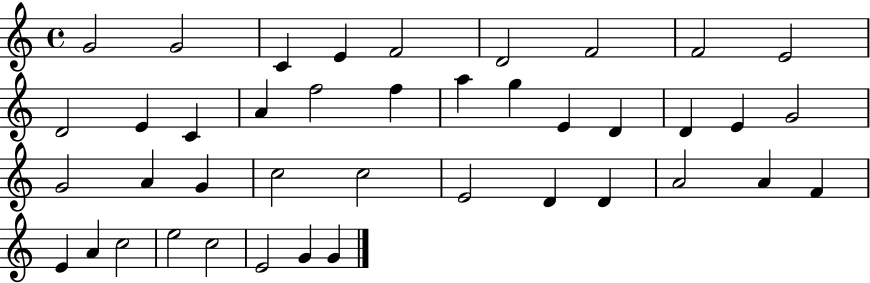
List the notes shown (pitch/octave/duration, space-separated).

G4/h G4/h C4/q E4/q F4/h D4/h F4/h F4/h E4/h D4/h E4/q C4/q A4/q F5/h F5/q A5/q G5/q E4/q D4/q D4/q E4/q G4/h G4/h A4/q G4/q C5/h C5/h E4/h D4/q D4/q A4/h A4/q F4/q E4/q A4/q C5/h E5/h C5/h E4/h G4/q G4/q